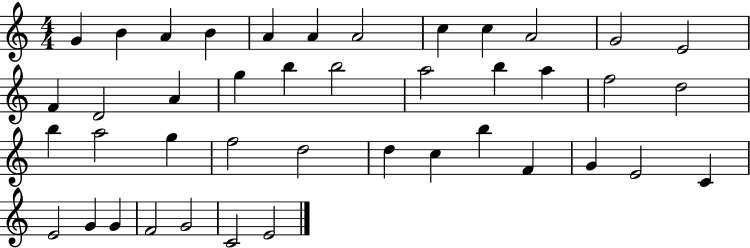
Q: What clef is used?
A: treble